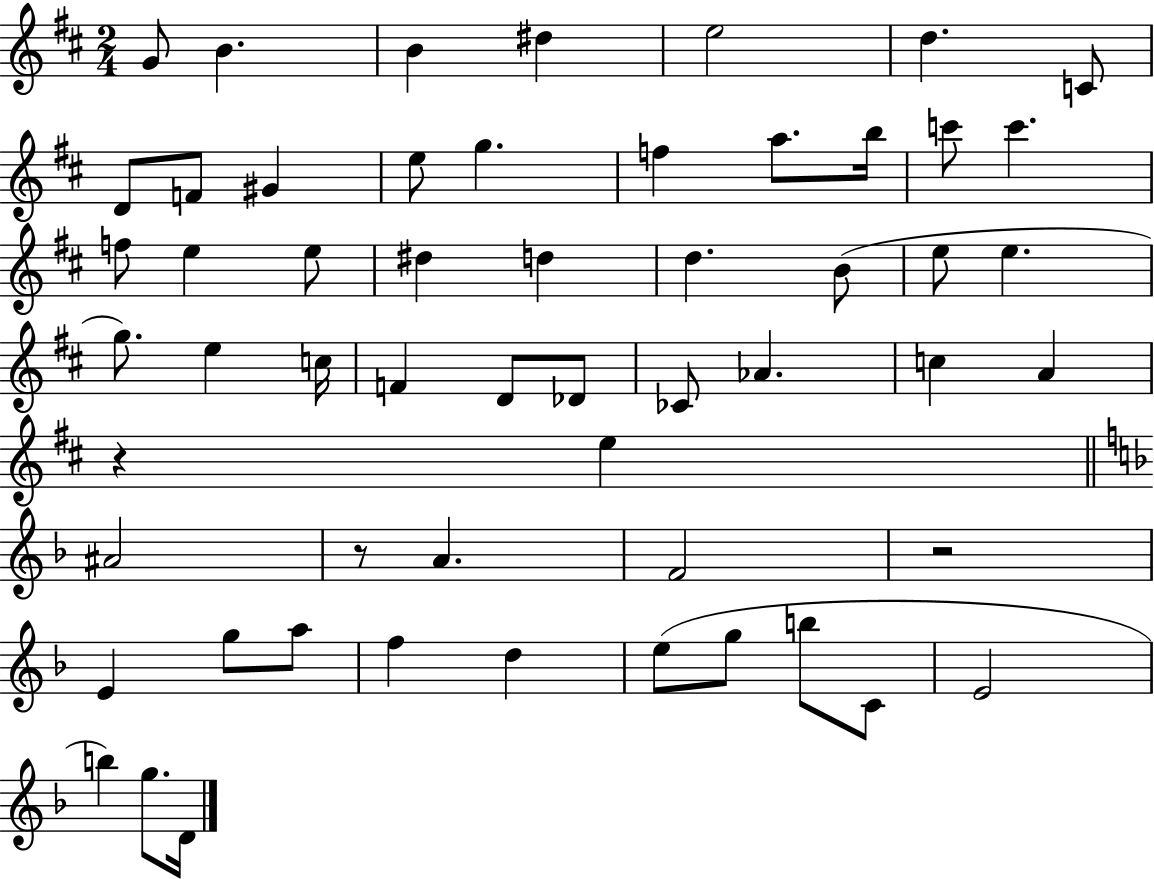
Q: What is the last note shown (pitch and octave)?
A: D4